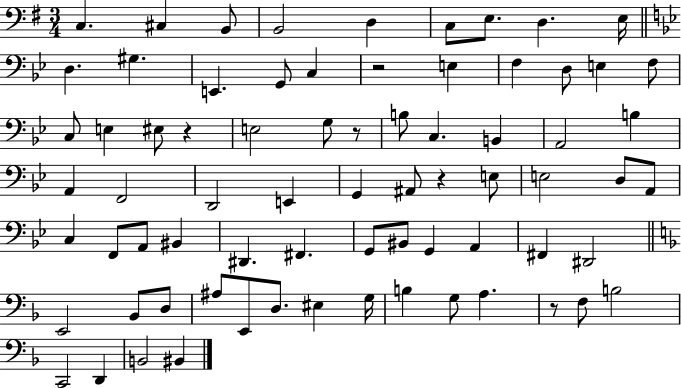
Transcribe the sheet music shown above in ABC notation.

X:1
T:
M:3/4
L:1/8
K:G clef=bass
C,3 ^C,2 B,, | B,,4 D,2 | C, E,3/2 D,3 E,/2 ||
K:Bb clef=bass
D,3 ^G,3 | =E,,3 G,, C,2 | z4 =E,2 | F,2 D, =E,2 F, |
C, =E,2 ^E, z2 | =E,4 G, z | =B, C,3 =B,,2 | A,,4 =B,2 |
A,,2 F,,4 | D,,4 =E,,2 | G,,2 ^A,, z2 =E, | =E,4 D, A,, |
C,2 F,, A,, ^B,,2 | ^D,,3 ^F,,3 | G,, ^B,, G,,2 A,,2 | ^F,,2 ^D,,4 ||
K:F clef=bass
E,,4 B,, D, | ^A, E,, D,3/2 ^E,2 G,/2 | =B,2 G, A,3 | z F, =B,4 |
C,,4 D,,2 | =B,,4 ^B,,2 |]